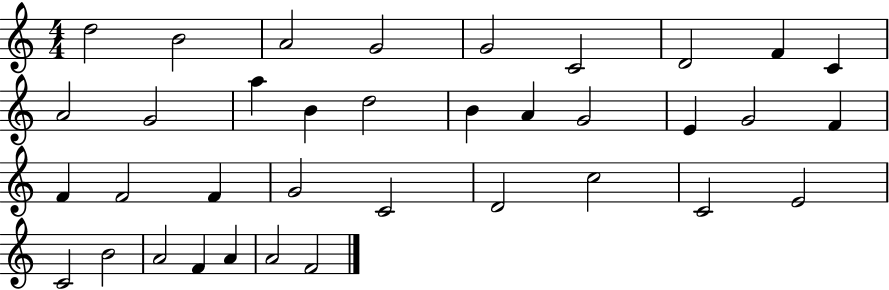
D5/h B4/h A4/h G4/h G4/h C4/h D4/h F4/q C4/q A4/h G4/h A5/q B4/q D5/h B4/q A4/q G4/h E4/q G4/h F4/q F4/q F4/h F4/q G4/h C4/h D4/h C5/h C4/h E4/h C4/h B4/h A4/h F4/q A4/q A4/h F4/h